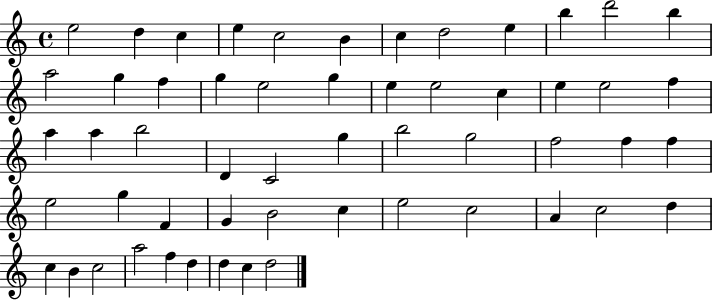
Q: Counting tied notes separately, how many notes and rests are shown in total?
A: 55